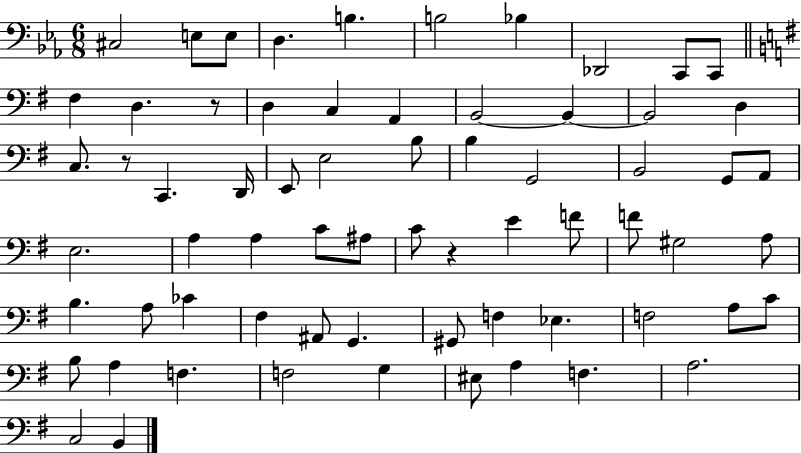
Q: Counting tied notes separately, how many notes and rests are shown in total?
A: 67